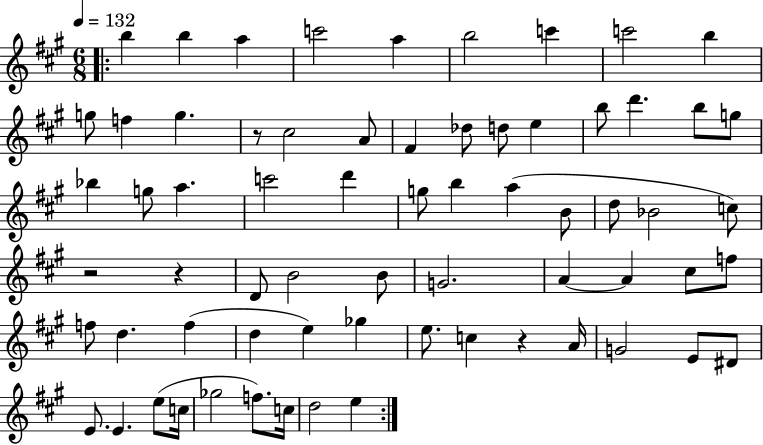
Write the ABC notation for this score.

X:1
T:
M:6/8
L:1/8
Q:1/4=132
K:A
|: b2 b2 a2 | =c'4 a2 | b4 =c'2 | =c'4 b2 |
=g =f2 =g3 | z c4 A | F2 _d =d e2 | b d'3 b =g |
_b2 =g a3 | =c'4 d'2 | =g b2 (a2 B | d _B4 =c) |
z4 z2 | D B4 B | =G6 | A2- A2 c =f |
=f d3 (=f2 | d2 e2) _g2 | e3/2 =c2 z2 A/2 | =G4 E ^D |
E3/2 E3 (e =c/2 | _g4 =f3/2) =c/2 | d4 e2 :|